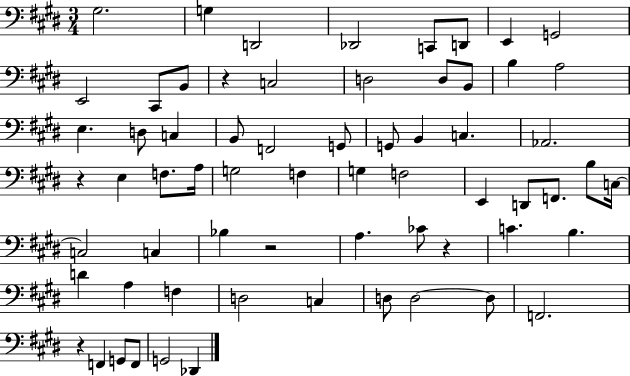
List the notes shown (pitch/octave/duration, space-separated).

G#3/h. G3/q D2/h Db2/h C2/e D2/e E2/q G2/h E2/h C#2/e B2/e R/q C3/h D3/h D3/e B2/e B3/q A3/h E3/q. D3/e C3/q B2/e F2/h G2/e G2/e B2/q C3/q. Ab2/h. R/q E3/q F3/e. A3/s G3/h F3/q G3/q F3/h E2/q D2/e F2/e. B3/e C3/s C3/h C3/q Bb3/q R/h A3/q. Cb4/e R/q C4/q. B3/q. D4/q A3/q F3/q D3/h C3/q D3/e D3/h D3/e F2/h. R/q F2/q G2/e F2/e G2/h Db2/q